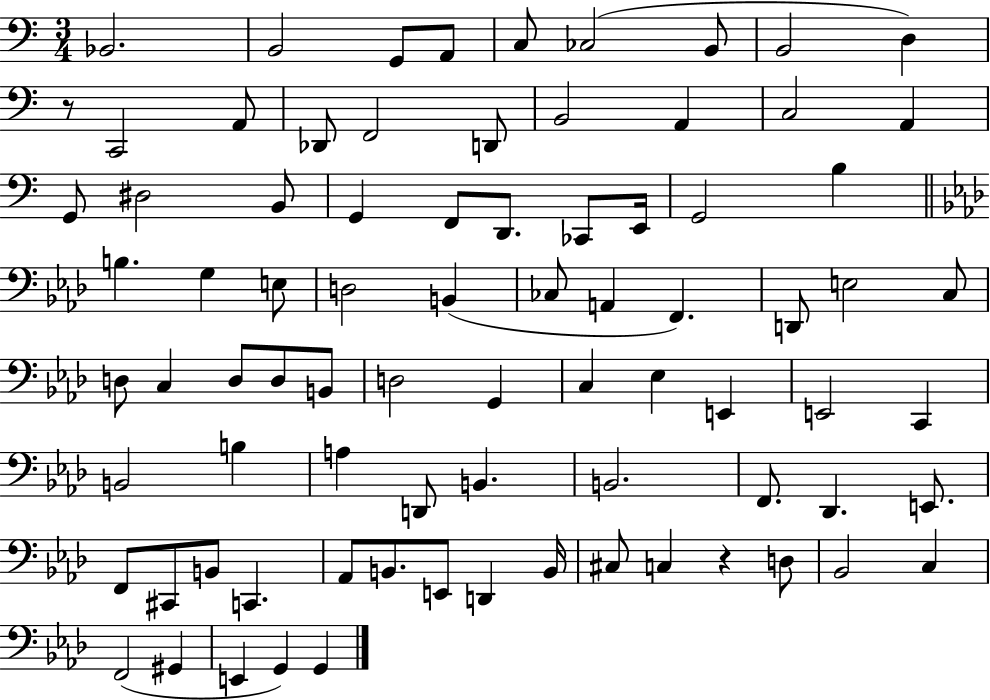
{
  \clef bass
  \numericTimeSignature
  \time 3/4
  \key c \major
  bes,2. | b,2 g,8 a,8 | c8 ces2( b,8 | b,2 d4) | \break r8 c,2 a,8 | des,8 f,2 d,8 | b,2 a,4 | c2 a,4 | \break g,8 dis2 b,8 | g,4 f,8 d,8. ces,8 e,16 | g,2 b4 | \bar "||" \break \key aes \major b4. g4 e8 | d2 b,4( | ces8 a,4 f,4.) | d,8 e2 c8 | \break d8 c4 d8 d8 b,8 | d2 g,4 | c4 ees4 e,4 | e,2 c,4 | \break b,2 b4 | a4 d,8 b,4. | b,2. | f,8. des,4. e,8. | \break f,8 cis,8 b,8 c,4. | aes,8 b,8. e,8 d,4 b,16 | cis8 c4 r4 d8 | bes,2 c4 | \break f,2( gis,4 | e,4 g,4) g,4 | \bar "|."
}